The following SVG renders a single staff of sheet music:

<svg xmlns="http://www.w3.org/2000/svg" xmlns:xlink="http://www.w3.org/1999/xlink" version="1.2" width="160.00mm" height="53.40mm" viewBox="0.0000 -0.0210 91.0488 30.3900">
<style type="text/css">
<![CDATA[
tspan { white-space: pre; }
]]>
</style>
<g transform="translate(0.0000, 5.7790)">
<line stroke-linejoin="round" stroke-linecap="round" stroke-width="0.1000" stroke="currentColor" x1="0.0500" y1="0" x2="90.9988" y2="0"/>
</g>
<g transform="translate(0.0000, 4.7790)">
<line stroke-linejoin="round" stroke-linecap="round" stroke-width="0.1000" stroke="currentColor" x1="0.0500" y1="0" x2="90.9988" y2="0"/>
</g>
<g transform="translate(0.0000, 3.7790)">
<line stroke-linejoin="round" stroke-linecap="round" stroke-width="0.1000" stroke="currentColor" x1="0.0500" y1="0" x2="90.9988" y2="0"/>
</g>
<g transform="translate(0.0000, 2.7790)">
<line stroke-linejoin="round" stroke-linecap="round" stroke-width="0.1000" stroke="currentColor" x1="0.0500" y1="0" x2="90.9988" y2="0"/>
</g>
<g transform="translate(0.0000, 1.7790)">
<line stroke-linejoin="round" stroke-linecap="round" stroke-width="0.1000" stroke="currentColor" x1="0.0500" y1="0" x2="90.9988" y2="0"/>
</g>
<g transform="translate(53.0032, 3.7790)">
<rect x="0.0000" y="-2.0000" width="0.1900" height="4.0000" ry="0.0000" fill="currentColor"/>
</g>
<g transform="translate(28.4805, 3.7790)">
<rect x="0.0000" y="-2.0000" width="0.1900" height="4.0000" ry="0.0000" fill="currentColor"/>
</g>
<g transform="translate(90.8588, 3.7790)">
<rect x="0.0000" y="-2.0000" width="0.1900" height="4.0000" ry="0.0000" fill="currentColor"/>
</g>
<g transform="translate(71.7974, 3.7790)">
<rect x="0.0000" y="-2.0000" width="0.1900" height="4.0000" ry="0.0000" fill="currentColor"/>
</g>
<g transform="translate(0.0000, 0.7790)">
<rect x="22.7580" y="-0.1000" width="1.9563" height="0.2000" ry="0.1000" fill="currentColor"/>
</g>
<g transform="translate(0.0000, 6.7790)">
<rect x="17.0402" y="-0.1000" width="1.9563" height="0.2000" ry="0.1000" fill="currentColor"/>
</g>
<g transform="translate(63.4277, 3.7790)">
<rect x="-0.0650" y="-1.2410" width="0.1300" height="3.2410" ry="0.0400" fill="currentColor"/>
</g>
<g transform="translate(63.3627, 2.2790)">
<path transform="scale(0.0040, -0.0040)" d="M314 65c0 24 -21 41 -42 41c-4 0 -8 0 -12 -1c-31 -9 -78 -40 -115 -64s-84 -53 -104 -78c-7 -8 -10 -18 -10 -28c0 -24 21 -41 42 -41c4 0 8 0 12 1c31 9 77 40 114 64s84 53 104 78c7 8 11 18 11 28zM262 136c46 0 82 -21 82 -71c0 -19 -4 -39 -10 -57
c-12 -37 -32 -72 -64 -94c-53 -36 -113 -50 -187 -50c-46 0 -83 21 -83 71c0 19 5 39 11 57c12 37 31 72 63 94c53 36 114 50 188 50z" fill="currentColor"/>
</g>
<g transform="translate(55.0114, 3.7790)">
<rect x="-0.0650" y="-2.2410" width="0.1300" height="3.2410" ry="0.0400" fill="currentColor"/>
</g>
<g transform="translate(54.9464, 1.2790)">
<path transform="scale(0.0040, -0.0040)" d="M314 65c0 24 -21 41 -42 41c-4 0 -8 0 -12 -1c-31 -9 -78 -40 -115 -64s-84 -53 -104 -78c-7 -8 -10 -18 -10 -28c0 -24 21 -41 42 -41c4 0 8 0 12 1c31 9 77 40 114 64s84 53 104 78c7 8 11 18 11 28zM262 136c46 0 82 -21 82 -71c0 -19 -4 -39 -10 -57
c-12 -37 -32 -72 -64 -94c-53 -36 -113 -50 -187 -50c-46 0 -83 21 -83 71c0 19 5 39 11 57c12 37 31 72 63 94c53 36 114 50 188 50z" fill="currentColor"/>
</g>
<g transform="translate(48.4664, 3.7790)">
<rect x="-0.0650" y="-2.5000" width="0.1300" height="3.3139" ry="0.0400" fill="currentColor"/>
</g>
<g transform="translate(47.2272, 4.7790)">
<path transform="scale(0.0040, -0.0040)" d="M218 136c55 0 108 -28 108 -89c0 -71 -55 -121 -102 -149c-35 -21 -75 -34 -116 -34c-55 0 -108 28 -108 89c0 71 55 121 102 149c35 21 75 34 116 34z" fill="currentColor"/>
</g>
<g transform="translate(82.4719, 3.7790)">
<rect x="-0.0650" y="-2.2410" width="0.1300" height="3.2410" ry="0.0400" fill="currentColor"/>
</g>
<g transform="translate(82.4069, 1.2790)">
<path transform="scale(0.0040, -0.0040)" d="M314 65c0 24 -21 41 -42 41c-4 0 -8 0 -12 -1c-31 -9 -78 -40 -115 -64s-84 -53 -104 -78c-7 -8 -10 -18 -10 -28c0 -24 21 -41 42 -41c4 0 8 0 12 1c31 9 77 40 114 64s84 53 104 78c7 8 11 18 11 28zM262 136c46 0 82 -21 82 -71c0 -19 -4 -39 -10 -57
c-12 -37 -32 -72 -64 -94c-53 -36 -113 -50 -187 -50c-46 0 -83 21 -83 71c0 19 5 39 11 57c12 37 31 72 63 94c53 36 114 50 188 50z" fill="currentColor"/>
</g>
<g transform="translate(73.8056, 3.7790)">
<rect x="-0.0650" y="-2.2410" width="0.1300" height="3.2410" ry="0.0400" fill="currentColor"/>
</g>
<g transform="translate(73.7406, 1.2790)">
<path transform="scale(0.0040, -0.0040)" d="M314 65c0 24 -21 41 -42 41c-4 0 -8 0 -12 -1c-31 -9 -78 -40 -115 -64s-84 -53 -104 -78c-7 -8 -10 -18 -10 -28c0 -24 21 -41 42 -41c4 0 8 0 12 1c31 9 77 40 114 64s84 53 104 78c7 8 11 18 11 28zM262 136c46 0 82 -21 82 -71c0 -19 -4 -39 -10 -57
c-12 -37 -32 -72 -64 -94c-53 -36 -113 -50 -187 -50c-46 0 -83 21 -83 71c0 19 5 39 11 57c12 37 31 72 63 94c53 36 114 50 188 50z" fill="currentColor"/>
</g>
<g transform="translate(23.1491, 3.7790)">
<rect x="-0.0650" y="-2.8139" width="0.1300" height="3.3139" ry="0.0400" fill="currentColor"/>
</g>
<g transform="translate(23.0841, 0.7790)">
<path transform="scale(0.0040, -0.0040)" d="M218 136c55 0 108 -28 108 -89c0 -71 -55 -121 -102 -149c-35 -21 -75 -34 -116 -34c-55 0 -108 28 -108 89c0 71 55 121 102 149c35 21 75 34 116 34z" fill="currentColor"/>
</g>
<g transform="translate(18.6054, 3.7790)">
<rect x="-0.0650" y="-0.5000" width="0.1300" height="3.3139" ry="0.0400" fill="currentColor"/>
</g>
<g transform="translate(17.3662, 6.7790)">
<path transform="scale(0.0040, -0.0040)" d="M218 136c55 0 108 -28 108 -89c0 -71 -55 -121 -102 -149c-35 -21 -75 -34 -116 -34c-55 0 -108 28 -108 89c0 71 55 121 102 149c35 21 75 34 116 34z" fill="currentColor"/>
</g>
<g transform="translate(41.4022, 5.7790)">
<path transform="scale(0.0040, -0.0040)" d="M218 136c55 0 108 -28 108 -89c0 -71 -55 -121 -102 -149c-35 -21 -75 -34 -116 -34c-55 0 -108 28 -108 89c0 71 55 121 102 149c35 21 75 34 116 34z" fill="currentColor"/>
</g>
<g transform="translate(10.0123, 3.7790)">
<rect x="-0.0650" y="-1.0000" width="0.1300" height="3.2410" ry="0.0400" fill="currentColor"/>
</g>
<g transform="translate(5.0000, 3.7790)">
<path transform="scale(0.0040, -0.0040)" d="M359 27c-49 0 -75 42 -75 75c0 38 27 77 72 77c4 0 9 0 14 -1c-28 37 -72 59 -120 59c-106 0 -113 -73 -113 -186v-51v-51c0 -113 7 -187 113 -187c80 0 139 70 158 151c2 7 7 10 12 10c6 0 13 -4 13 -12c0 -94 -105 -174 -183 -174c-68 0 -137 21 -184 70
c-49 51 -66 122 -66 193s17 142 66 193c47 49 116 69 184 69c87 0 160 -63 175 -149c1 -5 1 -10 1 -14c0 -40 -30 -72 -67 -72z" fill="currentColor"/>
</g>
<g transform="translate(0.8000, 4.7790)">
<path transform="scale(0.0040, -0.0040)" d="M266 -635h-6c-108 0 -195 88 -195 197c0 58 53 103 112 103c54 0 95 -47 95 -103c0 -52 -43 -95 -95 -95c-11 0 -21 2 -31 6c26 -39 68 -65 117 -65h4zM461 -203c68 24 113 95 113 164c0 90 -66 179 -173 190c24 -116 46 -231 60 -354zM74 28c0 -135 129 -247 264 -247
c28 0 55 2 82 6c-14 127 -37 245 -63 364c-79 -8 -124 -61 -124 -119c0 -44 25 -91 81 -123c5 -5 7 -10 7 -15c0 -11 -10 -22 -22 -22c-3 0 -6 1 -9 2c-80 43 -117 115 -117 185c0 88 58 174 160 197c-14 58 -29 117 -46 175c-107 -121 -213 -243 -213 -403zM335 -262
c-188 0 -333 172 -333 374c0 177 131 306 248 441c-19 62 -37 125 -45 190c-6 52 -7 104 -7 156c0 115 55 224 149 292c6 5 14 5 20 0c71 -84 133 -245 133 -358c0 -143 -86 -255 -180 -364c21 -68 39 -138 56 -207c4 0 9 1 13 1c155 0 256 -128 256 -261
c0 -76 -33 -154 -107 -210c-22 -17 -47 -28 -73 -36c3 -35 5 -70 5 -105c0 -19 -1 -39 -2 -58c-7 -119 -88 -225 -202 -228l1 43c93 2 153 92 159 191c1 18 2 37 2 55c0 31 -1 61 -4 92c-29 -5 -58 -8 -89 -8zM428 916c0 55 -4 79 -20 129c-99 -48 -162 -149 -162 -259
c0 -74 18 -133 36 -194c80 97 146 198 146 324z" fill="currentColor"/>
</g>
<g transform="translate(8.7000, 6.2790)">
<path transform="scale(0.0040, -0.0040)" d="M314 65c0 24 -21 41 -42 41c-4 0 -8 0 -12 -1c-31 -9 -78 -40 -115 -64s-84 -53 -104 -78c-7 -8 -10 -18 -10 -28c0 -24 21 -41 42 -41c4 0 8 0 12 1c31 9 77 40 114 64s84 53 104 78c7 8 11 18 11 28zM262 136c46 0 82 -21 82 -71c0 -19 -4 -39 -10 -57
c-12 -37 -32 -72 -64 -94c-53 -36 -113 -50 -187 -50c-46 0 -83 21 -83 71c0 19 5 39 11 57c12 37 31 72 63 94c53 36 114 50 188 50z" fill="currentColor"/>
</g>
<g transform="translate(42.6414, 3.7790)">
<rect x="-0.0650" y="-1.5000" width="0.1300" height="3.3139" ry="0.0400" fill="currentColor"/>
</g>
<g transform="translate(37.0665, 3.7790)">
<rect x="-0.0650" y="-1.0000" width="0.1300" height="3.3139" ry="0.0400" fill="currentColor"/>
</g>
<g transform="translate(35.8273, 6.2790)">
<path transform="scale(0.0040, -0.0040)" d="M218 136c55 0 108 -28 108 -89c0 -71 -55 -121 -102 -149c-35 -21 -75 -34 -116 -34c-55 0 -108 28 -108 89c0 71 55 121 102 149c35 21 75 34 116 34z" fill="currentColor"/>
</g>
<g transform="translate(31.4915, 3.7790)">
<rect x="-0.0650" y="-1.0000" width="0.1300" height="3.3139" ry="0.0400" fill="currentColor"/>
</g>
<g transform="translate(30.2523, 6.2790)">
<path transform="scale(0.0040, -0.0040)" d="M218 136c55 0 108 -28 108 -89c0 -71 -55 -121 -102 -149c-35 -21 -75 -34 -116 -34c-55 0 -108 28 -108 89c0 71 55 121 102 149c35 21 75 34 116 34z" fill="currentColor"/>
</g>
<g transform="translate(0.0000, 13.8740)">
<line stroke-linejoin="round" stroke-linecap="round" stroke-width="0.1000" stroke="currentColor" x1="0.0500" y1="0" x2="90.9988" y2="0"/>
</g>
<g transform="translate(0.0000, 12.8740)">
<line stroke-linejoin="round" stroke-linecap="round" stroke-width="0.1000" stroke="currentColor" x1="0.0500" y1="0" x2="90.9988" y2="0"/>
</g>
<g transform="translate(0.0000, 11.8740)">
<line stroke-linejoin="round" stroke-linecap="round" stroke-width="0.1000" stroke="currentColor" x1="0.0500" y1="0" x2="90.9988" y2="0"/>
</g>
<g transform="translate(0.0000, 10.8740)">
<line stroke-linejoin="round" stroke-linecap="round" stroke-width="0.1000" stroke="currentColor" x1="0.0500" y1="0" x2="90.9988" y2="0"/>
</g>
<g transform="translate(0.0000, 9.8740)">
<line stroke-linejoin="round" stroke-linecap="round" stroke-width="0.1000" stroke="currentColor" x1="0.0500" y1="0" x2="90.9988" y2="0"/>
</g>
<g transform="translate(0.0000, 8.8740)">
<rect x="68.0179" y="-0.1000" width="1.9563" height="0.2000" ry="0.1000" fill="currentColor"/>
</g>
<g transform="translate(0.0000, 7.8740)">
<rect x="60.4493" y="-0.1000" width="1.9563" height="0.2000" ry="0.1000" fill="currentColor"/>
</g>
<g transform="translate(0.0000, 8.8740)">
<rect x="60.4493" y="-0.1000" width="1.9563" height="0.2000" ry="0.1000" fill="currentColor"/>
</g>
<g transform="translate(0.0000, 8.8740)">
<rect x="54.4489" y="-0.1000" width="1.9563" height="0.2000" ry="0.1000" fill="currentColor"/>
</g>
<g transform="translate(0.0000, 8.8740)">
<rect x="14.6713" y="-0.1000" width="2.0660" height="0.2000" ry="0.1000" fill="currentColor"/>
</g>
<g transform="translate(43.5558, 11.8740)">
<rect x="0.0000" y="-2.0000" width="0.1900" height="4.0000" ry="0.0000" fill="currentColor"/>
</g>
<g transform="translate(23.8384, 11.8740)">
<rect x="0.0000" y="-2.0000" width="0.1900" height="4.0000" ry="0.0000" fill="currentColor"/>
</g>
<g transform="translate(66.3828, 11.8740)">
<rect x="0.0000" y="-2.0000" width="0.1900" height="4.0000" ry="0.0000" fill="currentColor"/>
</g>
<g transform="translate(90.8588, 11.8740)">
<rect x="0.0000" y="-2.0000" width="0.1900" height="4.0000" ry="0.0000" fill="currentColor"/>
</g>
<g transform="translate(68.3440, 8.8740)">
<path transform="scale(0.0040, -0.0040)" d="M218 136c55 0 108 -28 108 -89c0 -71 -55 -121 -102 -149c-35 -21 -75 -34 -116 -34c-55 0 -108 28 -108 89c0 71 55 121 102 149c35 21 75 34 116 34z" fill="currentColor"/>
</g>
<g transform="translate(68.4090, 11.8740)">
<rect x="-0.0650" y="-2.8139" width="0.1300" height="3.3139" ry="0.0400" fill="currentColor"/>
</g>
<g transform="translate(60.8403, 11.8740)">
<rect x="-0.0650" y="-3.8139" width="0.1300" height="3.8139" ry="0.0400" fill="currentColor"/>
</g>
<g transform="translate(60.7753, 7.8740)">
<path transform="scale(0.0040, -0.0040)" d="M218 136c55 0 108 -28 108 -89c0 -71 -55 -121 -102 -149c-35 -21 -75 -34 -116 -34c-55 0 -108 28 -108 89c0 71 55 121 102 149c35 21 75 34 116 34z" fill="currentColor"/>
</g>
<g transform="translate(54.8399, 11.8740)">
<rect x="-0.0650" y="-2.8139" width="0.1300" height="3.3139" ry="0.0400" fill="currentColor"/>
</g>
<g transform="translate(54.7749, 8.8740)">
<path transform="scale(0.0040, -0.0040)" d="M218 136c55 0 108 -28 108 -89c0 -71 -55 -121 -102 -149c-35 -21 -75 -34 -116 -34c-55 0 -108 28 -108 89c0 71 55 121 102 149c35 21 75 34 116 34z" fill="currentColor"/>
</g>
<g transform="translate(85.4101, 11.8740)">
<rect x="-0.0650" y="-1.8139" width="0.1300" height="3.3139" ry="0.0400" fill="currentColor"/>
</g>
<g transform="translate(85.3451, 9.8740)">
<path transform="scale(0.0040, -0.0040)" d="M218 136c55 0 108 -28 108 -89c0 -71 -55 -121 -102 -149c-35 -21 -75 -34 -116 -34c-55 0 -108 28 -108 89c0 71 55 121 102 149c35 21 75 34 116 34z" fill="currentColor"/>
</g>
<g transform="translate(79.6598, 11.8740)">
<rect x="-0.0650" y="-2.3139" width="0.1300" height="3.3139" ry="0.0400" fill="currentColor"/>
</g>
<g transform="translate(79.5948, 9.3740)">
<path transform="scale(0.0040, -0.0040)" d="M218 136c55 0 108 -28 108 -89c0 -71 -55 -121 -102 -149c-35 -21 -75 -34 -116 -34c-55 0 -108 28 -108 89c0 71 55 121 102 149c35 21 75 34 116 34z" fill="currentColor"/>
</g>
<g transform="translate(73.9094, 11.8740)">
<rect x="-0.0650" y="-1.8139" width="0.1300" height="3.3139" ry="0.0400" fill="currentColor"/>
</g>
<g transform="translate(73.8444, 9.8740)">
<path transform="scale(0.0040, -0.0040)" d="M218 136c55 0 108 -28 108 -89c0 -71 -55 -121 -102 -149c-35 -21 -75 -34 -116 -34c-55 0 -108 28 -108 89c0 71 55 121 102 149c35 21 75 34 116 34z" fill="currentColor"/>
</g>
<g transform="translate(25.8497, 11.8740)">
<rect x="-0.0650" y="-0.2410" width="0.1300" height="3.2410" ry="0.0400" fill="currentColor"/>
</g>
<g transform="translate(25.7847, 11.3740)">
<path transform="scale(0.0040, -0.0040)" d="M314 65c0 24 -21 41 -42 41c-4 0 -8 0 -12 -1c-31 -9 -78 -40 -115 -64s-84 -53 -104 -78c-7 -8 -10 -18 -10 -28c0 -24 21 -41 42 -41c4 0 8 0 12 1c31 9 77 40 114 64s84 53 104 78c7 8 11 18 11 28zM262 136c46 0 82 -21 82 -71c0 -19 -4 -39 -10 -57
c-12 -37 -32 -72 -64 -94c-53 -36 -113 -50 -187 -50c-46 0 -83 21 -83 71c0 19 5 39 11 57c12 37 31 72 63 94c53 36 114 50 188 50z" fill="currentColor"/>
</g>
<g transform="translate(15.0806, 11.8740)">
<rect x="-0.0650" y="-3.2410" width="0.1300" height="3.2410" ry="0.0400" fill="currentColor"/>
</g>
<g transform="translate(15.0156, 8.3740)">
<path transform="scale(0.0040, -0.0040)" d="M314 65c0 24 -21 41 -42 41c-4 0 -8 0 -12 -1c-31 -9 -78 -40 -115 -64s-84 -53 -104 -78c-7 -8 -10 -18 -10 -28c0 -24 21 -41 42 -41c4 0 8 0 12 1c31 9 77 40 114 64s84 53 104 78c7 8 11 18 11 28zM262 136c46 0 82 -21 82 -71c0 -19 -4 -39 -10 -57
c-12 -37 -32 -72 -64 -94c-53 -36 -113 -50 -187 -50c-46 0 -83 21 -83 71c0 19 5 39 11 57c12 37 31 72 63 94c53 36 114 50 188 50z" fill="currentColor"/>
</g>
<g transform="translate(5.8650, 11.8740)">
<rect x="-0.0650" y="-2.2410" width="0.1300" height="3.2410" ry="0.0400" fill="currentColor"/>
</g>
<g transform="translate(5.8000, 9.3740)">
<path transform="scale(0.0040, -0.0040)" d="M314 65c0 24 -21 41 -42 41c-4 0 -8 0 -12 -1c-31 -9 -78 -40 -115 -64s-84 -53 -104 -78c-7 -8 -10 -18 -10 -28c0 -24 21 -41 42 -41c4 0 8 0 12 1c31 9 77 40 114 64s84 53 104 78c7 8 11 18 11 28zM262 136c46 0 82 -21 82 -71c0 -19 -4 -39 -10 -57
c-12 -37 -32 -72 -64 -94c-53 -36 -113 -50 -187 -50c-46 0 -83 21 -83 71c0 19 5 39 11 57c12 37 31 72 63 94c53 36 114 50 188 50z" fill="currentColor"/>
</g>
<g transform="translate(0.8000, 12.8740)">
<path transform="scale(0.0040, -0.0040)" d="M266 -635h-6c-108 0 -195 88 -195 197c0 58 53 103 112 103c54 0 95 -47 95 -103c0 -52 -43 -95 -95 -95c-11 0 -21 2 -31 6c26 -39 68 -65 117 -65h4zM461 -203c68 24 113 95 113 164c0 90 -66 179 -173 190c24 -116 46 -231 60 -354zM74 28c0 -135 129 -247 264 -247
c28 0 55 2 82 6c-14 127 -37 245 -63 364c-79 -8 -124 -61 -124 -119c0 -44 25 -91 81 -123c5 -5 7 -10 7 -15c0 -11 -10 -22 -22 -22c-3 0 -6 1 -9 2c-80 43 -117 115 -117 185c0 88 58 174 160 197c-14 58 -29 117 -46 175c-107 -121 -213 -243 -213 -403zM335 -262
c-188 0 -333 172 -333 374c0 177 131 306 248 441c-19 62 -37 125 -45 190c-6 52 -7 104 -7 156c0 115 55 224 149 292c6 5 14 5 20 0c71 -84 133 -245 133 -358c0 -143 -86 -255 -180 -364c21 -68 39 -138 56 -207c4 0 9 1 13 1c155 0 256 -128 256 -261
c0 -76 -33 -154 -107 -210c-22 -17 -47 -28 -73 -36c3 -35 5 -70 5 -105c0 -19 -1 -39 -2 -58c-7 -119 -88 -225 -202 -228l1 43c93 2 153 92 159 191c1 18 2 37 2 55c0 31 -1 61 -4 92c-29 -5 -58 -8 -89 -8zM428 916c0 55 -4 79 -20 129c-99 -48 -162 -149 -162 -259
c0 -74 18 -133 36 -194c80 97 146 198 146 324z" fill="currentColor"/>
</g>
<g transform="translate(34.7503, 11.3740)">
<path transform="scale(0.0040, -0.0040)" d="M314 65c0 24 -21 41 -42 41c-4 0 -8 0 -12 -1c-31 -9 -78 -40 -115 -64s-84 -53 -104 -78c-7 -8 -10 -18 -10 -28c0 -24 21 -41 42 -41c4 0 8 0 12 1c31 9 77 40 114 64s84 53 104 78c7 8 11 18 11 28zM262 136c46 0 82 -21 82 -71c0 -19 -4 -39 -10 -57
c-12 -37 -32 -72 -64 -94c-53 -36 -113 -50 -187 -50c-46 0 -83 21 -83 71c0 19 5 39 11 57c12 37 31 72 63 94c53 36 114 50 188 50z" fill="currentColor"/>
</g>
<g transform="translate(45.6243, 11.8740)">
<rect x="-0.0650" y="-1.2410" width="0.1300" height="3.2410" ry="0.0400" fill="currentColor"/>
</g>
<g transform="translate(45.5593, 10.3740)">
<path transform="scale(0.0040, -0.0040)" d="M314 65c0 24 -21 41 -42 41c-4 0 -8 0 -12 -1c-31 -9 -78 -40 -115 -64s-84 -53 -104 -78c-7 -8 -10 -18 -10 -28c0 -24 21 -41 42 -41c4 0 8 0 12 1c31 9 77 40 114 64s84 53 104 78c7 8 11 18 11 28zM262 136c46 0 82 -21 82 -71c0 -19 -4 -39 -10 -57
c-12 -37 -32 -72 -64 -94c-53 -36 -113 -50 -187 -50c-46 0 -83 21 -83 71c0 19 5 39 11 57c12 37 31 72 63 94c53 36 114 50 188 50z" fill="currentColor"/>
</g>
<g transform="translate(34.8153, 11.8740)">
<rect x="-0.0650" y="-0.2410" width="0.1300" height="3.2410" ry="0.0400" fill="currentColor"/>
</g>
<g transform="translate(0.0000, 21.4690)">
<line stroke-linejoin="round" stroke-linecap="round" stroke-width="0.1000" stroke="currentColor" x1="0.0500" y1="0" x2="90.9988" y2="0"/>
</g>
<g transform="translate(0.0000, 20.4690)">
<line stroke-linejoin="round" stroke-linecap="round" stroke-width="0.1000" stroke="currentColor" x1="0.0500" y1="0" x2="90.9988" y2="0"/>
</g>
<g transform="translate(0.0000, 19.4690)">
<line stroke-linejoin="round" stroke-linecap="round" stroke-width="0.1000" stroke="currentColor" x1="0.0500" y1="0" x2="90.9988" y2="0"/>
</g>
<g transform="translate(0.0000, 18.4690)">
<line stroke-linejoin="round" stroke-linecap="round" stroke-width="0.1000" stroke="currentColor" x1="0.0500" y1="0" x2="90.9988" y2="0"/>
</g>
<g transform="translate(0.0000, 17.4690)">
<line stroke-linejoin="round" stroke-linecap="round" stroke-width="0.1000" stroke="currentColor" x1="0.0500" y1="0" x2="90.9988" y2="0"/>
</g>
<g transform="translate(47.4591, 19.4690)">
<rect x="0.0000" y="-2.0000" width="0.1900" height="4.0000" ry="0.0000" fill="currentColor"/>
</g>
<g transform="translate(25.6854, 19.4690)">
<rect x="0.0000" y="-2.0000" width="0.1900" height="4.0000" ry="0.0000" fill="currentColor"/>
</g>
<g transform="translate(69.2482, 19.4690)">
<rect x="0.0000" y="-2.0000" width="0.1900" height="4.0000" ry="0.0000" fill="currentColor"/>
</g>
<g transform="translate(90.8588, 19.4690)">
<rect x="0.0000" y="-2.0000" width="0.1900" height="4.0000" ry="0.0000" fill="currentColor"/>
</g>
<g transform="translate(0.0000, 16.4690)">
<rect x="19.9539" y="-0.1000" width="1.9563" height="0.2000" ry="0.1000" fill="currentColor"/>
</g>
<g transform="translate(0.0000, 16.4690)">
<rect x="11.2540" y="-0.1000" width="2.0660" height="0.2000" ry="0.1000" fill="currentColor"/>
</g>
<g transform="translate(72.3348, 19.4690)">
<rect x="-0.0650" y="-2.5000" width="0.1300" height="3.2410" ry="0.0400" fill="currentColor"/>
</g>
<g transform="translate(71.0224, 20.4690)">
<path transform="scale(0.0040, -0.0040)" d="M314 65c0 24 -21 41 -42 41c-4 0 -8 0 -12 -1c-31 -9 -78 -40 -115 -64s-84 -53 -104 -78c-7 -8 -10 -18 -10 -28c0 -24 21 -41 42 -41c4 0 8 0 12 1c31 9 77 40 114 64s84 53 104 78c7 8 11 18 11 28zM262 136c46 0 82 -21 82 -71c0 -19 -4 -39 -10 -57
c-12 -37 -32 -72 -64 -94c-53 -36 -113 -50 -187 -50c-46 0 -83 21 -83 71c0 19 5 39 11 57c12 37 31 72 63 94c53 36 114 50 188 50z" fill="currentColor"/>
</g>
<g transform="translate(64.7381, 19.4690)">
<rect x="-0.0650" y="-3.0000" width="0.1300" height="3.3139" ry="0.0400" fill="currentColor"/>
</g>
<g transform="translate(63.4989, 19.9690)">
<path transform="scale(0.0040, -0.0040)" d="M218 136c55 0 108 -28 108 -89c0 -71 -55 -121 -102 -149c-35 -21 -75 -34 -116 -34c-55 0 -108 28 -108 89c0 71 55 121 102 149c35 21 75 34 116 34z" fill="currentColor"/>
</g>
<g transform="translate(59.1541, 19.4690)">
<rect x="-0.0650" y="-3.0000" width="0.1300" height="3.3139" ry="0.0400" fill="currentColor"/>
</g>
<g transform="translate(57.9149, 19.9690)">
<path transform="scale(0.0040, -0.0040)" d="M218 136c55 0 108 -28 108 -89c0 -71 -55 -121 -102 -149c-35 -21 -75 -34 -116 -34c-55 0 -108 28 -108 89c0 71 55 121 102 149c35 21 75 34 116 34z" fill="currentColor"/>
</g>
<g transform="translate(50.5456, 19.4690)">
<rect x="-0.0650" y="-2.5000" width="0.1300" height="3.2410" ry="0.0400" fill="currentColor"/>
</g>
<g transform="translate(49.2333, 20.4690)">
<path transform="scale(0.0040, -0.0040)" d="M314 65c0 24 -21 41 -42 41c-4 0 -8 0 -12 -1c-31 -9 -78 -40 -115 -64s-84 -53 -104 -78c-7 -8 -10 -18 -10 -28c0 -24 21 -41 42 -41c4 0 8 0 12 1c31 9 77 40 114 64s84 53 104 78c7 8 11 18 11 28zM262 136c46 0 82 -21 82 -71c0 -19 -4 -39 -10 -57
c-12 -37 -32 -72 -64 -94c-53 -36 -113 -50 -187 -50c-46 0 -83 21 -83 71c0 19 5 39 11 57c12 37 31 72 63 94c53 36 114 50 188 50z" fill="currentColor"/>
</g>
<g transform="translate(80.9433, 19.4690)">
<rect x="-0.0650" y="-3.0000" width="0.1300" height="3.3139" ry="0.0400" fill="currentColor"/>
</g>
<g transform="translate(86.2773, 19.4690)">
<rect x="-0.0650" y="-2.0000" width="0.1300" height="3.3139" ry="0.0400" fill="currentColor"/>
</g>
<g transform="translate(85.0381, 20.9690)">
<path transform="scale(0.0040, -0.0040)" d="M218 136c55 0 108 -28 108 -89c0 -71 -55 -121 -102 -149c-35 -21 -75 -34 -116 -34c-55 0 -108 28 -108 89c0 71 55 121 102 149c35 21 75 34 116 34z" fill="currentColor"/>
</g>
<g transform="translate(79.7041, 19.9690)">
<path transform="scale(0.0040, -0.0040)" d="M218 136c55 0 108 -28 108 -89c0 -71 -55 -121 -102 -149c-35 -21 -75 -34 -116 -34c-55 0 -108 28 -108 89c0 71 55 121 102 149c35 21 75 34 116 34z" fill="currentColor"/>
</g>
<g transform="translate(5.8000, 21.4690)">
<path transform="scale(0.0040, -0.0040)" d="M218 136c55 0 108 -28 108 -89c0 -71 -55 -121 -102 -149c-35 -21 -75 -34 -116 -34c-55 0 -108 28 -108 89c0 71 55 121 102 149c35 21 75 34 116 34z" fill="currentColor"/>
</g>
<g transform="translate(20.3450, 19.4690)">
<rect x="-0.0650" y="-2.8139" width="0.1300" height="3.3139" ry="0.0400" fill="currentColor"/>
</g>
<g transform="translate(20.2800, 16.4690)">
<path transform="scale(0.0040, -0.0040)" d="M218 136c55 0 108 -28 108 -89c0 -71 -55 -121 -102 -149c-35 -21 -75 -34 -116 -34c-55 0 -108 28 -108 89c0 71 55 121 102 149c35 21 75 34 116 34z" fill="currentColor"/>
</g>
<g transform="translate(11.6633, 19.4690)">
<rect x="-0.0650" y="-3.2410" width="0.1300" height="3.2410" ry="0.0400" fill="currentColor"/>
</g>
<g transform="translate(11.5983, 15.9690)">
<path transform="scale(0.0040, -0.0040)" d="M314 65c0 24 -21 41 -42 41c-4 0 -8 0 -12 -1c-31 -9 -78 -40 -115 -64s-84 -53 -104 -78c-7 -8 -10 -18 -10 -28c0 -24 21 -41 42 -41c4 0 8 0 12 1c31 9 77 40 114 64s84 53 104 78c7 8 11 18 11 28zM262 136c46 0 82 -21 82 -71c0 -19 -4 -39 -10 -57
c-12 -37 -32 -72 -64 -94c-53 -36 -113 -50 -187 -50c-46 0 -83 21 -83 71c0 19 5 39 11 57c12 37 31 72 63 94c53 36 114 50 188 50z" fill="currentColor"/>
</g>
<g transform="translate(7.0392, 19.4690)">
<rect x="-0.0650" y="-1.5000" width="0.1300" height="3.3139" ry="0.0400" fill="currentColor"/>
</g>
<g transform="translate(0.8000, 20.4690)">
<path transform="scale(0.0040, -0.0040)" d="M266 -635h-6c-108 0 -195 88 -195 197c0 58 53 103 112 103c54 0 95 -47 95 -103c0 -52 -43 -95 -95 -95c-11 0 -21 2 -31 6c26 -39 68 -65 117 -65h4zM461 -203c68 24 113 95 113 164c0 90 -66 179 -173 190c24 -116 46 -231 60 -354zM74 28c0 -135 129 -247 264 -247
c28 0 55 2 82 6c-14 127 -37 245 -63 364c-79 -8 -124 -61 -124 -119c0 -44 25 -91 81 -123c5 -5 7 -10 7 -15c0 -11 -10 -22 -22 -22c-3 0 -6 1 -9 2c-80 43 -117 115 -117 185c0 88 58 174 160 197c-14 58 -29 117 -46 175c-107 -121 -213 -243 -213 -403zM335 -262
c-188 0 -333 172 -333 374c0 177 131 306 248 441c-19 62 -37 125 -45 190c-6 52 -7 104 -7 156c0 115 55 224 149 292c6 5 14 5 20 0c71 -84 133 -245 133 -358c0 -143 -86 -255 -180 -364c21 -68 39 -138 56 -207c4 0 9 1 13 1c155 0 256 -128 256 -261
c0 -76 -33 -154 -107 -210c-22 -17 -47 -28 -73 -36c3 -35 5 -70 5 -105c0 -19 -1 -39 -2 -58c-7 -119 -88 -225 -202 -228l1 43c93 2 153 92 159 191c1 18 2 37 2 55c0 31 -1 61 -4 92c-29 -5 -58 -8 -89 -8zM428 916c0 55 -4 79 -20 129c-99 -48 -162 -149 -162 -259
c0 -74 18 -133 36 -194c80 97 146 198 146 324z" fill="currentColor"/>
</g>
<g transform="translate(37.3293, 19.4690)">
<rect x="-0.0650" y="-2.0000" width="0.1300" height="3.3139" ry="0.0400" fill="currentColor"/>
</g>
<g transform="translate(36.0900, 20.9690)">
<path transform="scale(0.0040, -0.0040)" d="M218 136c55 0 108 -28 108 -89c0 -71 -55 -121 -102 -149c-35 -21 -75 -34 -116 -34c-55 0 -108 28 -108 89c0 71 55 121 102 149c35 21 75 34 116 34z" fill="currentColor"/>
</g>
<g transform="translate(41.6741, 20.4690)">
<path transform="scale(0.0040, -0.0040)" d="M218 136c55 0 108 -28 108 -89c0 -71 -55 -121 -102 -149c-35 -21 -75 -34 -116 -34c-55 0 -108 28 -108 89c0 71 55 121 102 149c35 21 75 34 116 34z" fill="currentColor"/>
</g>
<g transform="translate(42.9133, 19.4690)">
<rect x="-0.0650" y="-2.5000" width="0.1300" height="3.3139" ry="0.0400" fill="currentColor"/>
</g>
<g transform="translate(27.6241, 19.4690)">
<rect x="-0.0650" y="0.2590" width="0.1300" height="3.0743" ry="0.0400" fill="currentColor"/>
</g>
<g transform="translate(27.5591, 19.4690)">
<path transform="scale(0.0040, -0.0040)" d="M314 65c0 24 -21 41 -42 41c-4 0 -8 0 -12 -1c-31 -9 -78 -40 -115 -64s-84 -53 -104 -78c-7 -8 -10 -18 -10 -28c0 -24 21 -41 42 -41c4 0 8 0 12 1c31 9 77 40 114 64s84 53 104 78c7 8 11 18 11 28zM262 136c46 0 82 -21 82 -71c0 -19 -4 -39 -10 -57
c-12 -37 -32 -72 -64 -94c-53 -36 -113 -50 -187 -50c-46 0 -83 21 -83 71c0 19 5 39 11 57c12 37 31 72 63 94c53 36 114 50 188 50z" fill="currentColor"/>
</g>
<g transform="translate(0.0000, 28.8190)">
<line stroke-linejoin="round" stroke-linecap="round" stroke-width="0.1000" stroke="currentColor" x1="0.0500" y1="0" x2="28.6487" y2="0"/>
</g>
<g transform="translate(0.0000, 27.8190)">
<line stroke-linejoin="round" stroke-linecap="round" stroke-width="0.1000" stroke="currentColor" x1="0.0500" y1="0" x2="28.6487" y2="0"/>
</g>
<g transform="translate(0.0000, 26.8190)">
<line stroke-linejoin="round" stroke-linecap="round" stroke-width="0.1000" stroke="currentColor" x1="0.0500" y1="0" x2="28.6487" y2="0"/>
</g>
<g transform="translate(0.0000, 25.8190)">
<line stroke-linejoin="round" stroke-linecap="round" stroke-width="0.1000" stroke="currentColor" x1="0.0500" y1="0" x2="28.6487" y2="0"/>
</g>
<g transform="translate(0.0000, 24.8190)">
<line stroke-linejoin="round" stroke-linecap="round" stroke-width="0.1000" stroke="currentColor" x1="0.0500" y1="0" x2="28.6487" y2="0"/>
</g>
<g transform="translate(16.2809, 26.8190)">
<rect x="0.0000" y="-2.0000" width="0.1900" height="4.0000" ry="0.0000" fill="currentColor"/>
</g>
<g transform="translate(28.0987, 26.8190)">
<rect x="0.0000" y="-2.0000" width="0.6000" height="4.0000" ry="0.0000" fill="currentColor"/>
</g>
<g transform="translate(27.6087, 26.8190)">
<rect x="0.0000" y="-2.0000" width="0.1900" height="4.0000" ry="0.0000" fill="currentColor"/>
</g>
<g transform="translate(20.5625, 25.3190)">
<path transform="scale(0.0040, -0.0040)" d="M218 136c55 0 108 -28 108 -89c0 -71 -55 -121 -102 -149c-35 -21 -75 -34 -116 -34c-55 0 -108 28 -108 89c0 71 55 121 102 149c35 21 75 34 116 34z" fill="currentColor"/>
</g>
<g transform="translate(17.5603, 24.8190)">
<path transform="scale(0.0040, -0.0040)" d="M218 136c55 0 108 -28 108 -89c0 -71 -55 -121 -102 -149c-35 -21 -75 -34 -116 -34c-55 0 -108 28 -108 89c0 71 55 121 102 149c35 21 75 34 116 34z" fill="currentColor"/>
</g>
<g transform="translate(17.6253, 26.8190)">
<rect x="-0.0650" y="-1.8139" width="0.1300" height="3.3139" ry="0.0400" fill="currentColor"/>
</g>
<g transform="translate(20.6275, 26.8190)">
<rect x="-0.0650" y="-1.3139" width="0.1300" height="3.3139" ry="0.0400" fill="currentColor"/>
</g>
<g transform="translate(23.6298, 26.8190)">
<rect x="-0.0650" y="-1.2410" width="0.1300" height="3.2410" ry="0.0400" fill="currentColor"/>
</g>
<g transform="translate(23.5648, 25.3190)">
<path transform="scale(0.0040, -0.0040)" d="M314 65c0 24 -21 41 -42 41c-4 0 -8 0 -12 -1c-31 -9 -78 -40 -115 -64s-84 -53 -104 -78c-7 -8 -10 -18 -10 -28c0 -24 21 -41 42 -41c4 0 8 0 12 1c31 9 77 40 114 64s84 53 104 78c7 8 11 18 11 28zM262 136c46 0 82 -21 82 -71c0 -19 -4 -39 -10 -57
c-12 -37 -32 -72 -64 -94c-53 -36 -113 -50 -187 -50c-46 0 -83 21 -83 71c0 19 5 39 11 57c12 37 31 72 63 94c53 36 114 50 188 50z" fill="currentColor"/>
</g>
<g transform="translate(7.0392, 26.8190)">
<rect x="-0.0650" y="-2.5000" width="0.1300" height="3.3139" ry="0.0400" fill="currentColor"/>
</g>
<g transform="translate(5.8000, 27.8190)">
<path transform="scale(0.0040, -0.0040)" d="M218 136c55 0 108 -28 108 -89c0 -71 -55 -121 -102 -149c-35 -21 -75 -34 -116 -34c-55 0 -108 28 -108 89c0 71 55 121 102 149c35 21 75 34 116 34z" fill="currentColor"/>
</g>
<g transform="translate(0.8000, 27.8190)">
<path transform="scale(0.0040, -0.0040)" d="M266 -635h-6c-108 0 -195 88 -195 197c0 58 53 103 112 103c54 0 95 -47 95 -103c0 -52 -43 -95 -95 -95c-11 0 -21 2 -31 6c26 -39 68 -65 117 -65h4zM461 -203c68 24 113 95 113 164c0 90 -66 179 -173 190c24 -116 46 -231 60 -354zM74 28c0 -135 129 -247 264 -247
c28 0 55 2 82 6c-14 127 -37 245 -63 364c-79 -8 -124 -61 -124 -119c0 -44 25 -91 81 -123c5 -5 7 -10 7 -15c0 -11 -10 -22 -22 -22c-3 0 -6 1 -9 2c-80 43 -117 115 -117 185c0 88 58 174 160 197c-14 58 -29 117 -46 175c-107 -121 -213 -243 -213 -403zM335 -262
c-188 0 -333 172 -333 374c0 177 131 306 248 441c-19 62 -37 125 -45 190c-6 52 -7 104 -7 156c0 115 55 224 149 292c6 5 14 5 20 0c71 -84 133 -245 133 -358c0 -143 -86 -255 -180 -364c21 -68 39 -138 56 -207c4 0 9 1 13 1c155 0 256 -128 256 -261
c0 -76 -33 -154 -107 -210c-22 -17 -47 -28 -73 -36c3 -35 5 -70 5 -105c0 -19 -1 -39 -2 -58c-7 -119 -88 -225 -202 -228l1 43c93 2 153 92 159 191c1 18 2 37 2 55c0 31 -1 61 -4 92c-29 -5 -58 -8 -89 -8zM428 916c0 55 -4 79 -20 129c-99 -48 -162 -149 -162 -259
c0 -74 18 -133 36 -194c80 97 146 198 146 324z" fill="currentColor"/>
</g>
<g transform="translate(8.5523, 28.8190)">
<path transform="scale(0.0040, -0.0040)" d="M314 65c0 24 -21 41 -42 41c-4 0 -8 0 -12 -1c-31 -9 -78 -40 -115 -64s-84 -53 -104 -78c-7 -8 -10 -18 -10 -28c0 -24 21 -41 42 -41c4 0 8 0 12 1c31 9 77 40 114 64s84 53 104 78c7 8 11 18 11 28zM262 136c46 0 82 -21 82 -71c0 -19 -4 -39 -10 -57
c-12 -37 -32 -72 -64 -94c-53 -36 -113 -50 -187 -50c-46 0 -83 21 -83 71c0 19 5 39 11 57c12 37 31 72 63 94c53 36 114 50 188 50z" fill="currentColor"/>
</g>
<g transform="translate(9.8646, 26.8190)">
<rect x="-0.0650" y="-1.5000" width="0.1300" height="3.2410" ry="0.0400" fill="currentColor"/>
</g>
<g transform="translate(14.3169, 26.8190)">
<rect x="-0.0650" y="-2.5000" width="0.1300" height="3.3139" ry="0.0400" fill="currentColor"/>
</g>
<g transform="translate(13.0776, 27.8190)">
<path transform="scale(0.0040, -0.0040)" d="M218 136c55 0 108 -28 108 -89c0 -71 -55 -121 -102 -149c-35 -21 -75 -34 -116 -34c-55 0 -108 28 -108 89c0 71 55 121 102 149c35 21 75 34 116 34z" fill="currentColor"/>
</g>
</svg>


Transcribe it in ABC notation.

X:1
T:
M:C
L:1/8
K:C
D4 C2 a2 | D2 D2 E2 G2 | g4 e4 | g4 g4 |
g4 b4 | c4 c4 | e4 a2 c'2 | a2 f2 g2 f2 |
E2 b4 a2 | B4 F2 G2 | G4 A2 A2 | G4 A2 F2 |
G2 E4 G2 | f2 e2 e4 |]